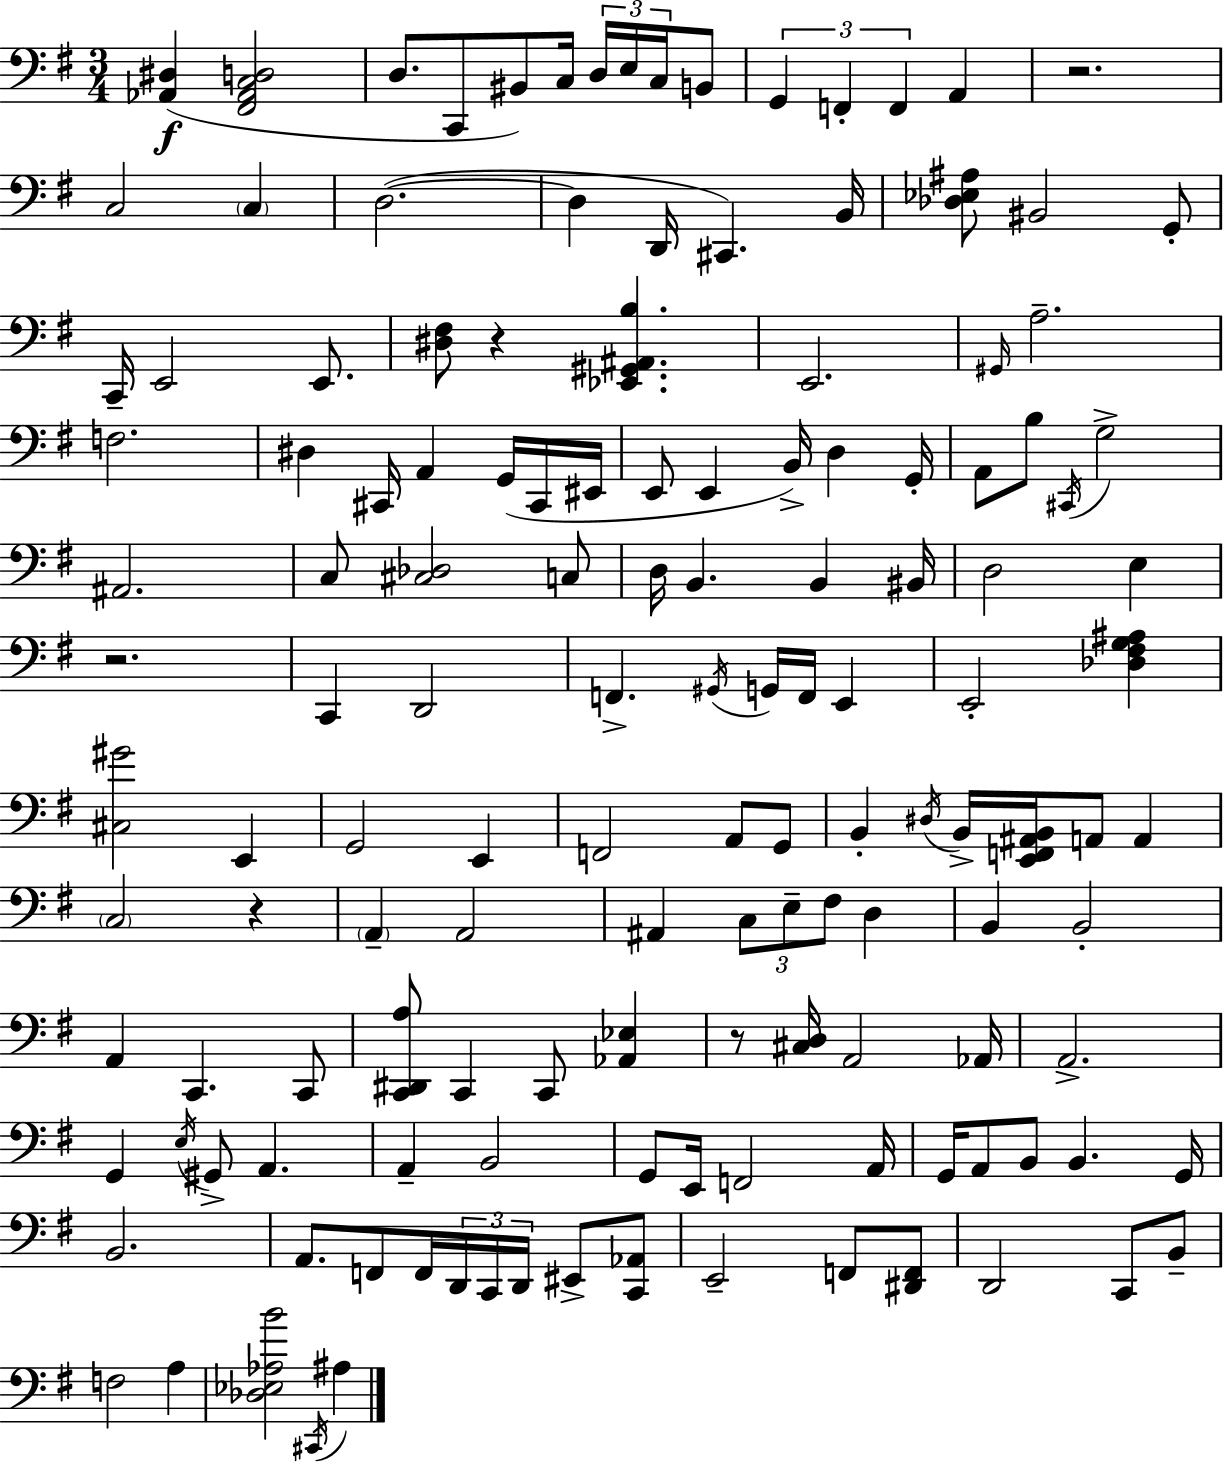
{
  \clef bass
  \numericTimeSignature
  \time 3/4
  \key e \minor
  <aes, dis>4(\f <fis, aes, c d>2 | d8. c,8 bis,8) c16 \tuplet 3/2 { d16 e16 c16 } b,8 | \tuplet 3/2 { g,4 f,4-. f,4 } a,4 | r2. | \break c2 \parenthesize c4 | d2.~( | d4 d,16 cis,4.) b,16 | <des ees ais>8 bis,2 g,8-. | \break c,16-- e,2 e,8. | <dis fis>8 r4 <ees, gis, ais, b>4. | e,2. | \grace { gis,16 } a2.-- | \break f2. | dis4 cis,16 a,4 g,16( cis,16 eis,16 | e,8 e,4 b,16->) d4 g,16-. | a,8 b8 \acciaccatura { cis,16 } g2-> | \break ais,2. | c8 <cis des>2 c8 | d16 b,4. b,4 bis,16 | d2 e4 | \break r2. | c,4 d,2 | f,4.-> \acciaccatura { gis,16 } g,16 f,16 e,4 | e,2-. <des fis g ais>4 | \break <cis gis'>2 e,4 | g,2 e,4 | f,2 a,8 g,8 | b,4-. \acciaccatura { dis16 } b,16-> <e, f, ais, b,>16 a,8 a,4 | \break \parenthesize c2 r4 | \parenthesize a,4-- a,2 | ais,4 \tuplet 3/2 { c8 e8-- fis8 } d4 | b,4 b,2-. | \break a,4 c,4. c,8 | <c, dis, a>8 c,4 c,8 <aes, ees>4 | r8 <cis d>16 a,2 aes,16 | a,2.-> | \break g,4 \acciaccatura { e16 } gis,8-> a,4. | a,4-- b,2 | g,8 e,16 f,2 a,16 | g,16 a,8 b,8 b,4. g,16 | \break b,2. | a,8. f,8 f,16 \tuplet 3/2 { d,16 c,16 d,16 } eis,8-> <c, aes,>8 | e,2-- f,8 <dis, f,>8 | d,2 c,8 b,8-- | \break f2 a4 | <des ees aes b'>2 \acciaccatura { cis,16 } ais4 | \bar "|."
}